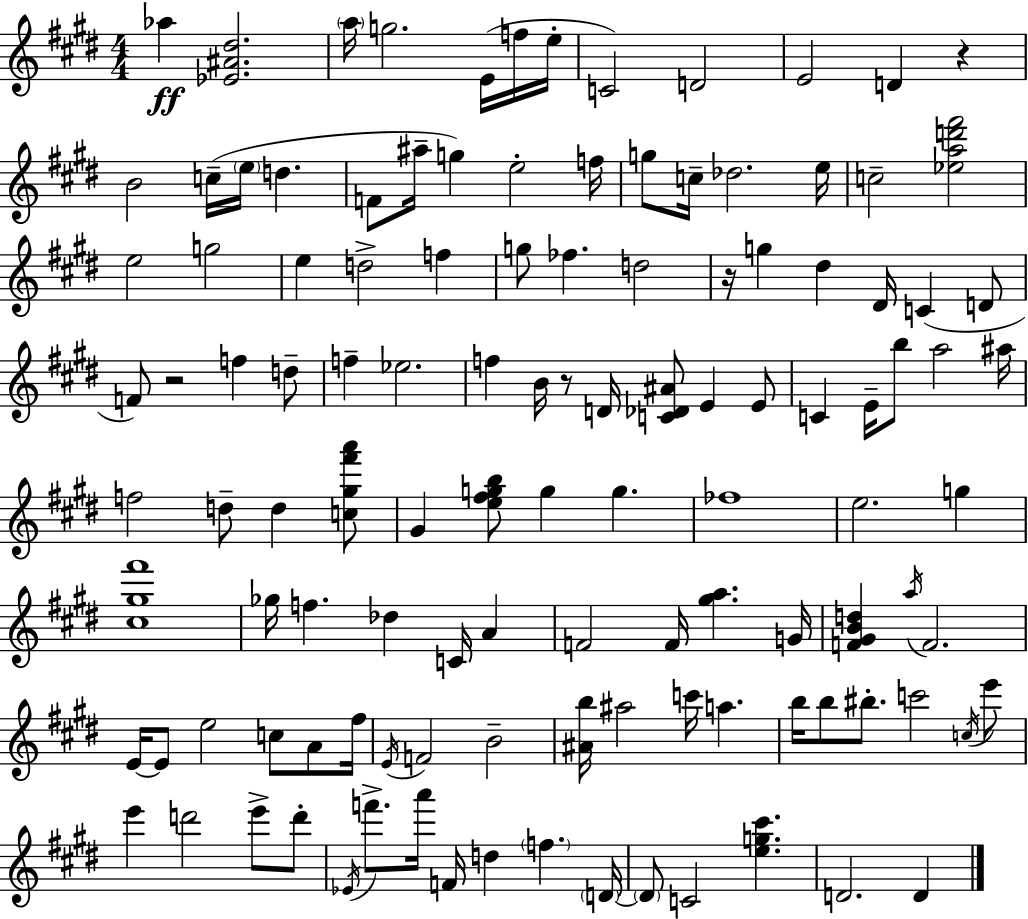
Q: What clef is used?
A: treble